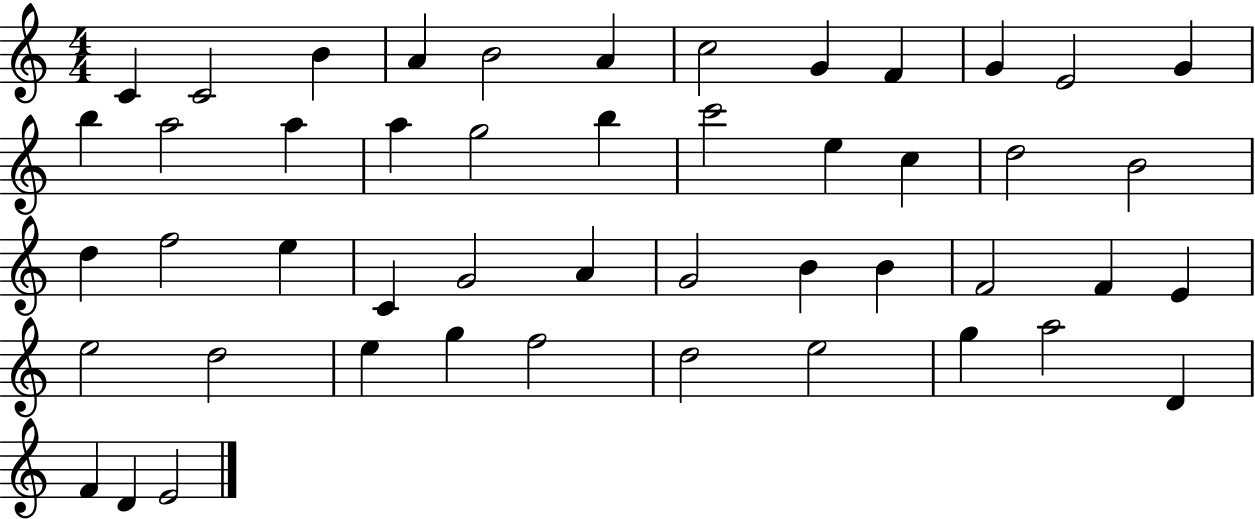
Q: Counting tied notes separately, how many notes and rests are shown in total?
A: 48